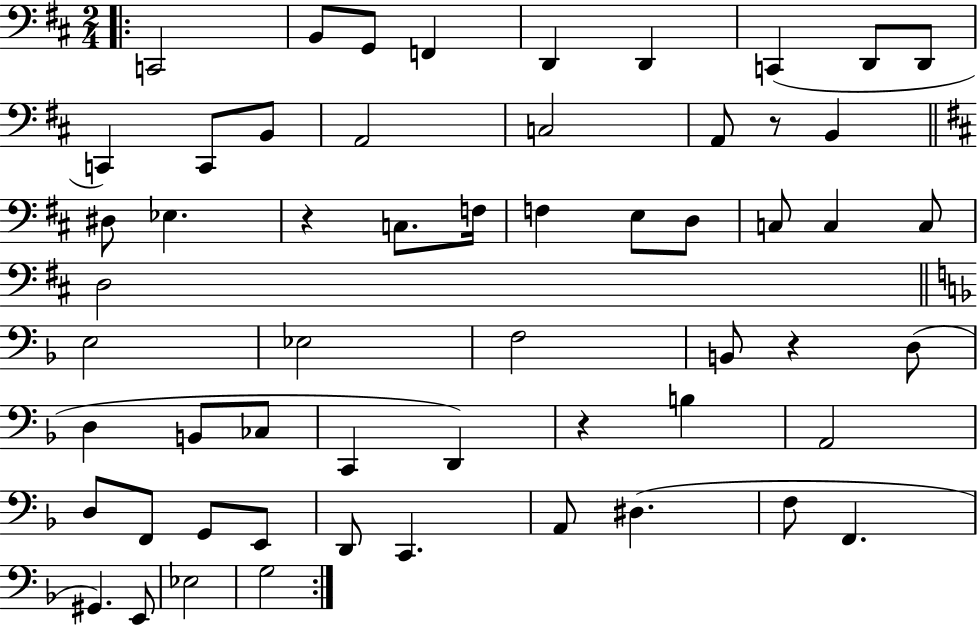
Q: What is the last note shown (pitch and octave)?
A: G3